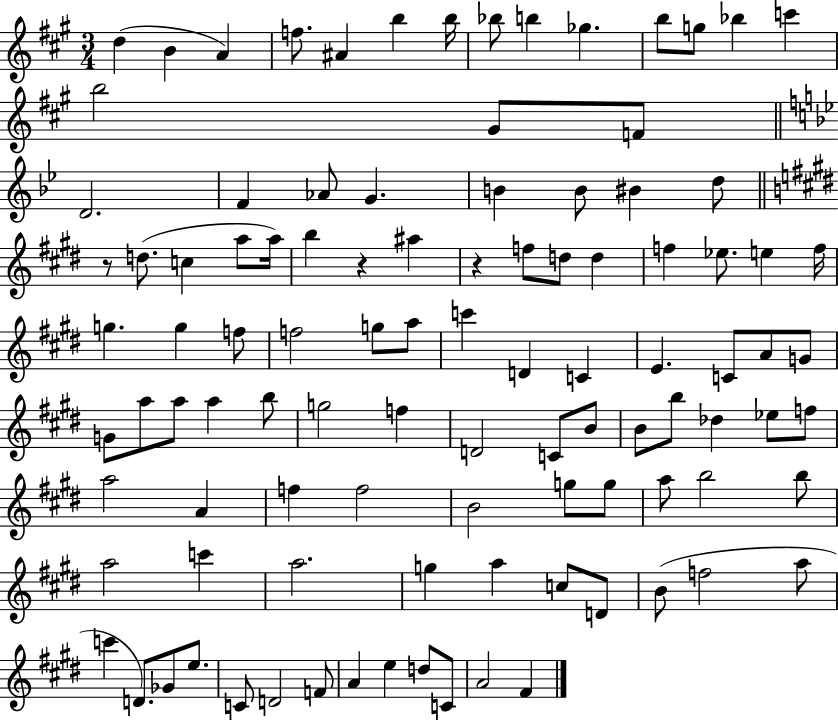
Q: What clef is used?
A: treble